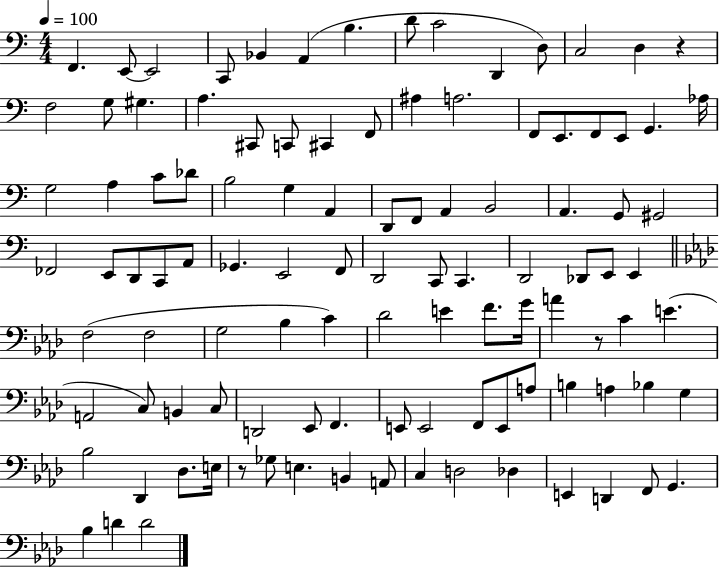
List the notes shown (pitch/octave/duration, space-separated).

F2/q. E2/e E2/h C2/e Bb2/q A2/q B3/q. D4/e C4/h D2/q D3/e C3/h D3/q R/q F3/h G3/e G#3/q. A3/q. C#2/e C2/e C#2/q F2/e A#3/q A3/h. F2/e E2/e. F2/e E2/e G2/q. Ab3/s G3/h A3/q C4/e Db4/e B3/h G3/q A2/q D2/e F2/e A2/q B2/h A2/q. G2/e G#2/h Fb2/h E2/e D2/e C2/e A2/e Gb2/q. E2/h F2/e D2/h C2/e C2/q. D2/h Db2/e E2/e E2/q F3/h F3/h G3/h Bb3/q C4/q Db4/h E4/q F4/e. G4/s A4/q R/e C4/q E4/q. A2/h C3/e B2/q C3/e D2/h Eb2/e F2/q. E2/e E2/h F2/e E2/e A3/e B3/q A3/q Bb3/q G3/q Bb3/h Db2/q Db3/e. E3/s R/e Gb3/e E3/q. B2/q A2/e C3/q D3/h Db3/q E2/q D2/q F2/e G2/q. Bb3/q D4/q D4/h